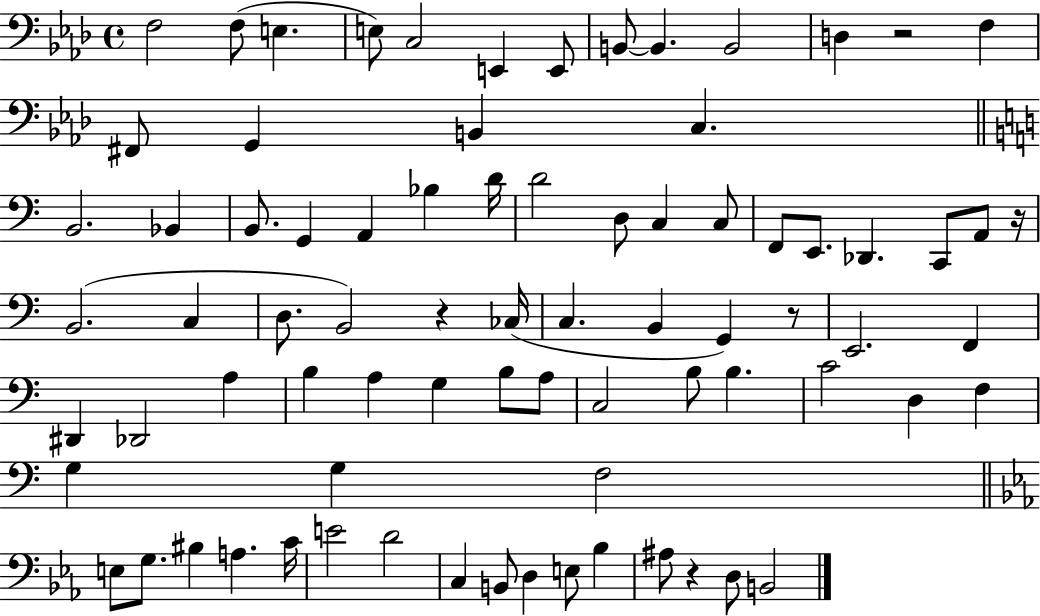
F3/h F3/e E3/q. E3/e C3/h E2/q E2/e B2/e B2/q. B2/h D3/q R/h F3/q F#2/e G2/q B2/q C3/q. B2/h. Bb2/q B2/e. G2/q A2/q Bb3/q D4/s D4/h D3/e C3/q C3/e F2/e E2/e. Db2/q. C2/e A2/e R/s B2/h. C3/q D3/e. B2/h R/q Cb3/s C3/q. B2/q G2/q R/e E2/h. F2/q D#2/q Db2/h A3/q B3/q A3/q G3/q B3/e A3/e C3/h B3/e B3/q. C4/h D3/q F3/q G3/q G3/q F3/h E3/e G3/e. B#3/q A3/q. C4/s E4/h D4/h C3/q B2/e D3/q E3/e Bb3/q A#3/e R/q D3/e B2/h